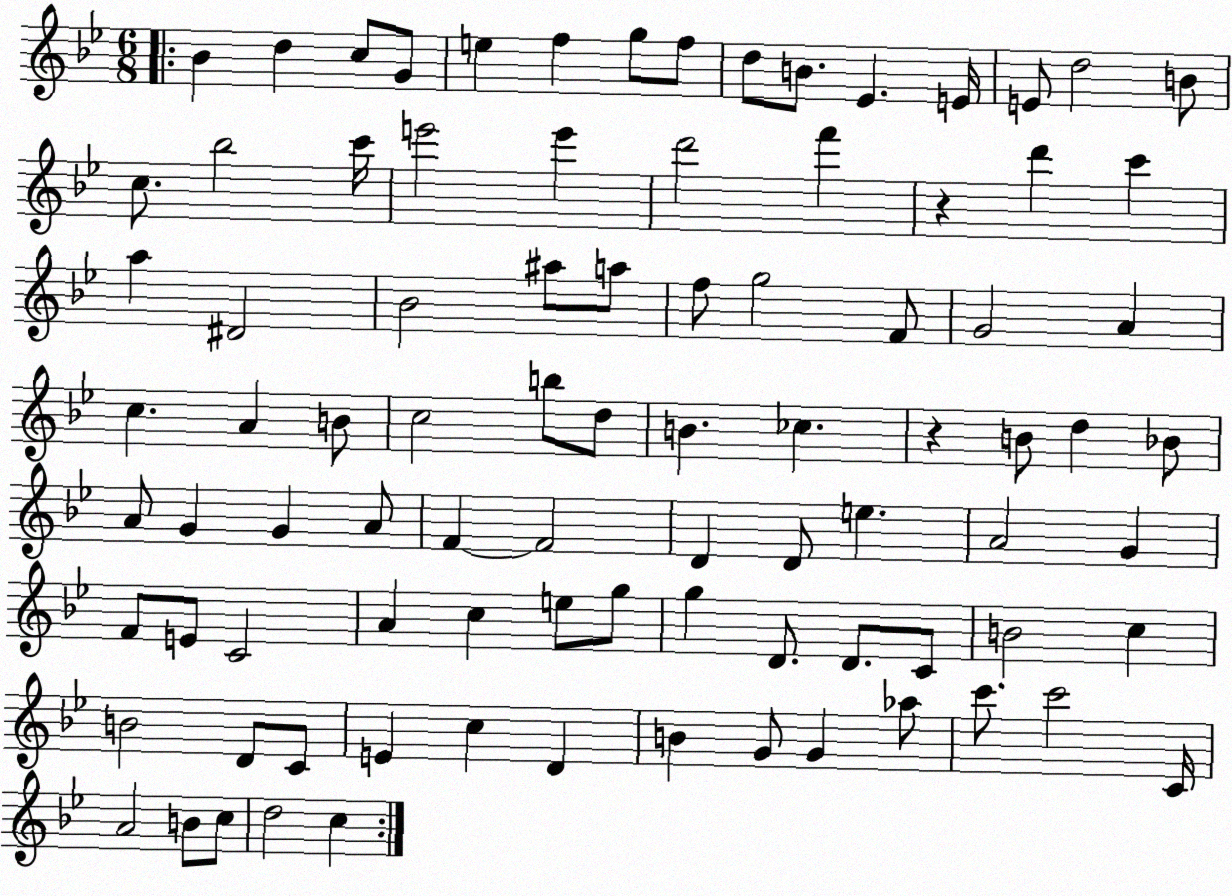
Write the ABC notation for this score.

X:1
T:
M:6/8
L:1/8
K:Bb
|: B2 d2 c G | =e2 f2 g f | d =B3/2 E3 =E/2 | =E d4 =B |
c3/2 b4 c'/2 | =e'4 =e'2 | d'4 f'2 | z2 d'2 c'2 |
a2 ^D4 | B4 ^a =a | f g4 F | G4 A2 |
c3 A2 =B | c4 =b d | =B3 _c3 | z2 =B d2 _B |
A G2 G2 A | F2- F4 | D2 D =e3 | A4 G2 |
F =E C4 | A2 c2 =e g | g2 D3/2 D3/2 C | =B4 c2 |
=B4 D C | =E2 c2 D2 | =B2 G G2 _a | c'3/2 c'4 C/2 |
A4 =B c | d4 c2 :|